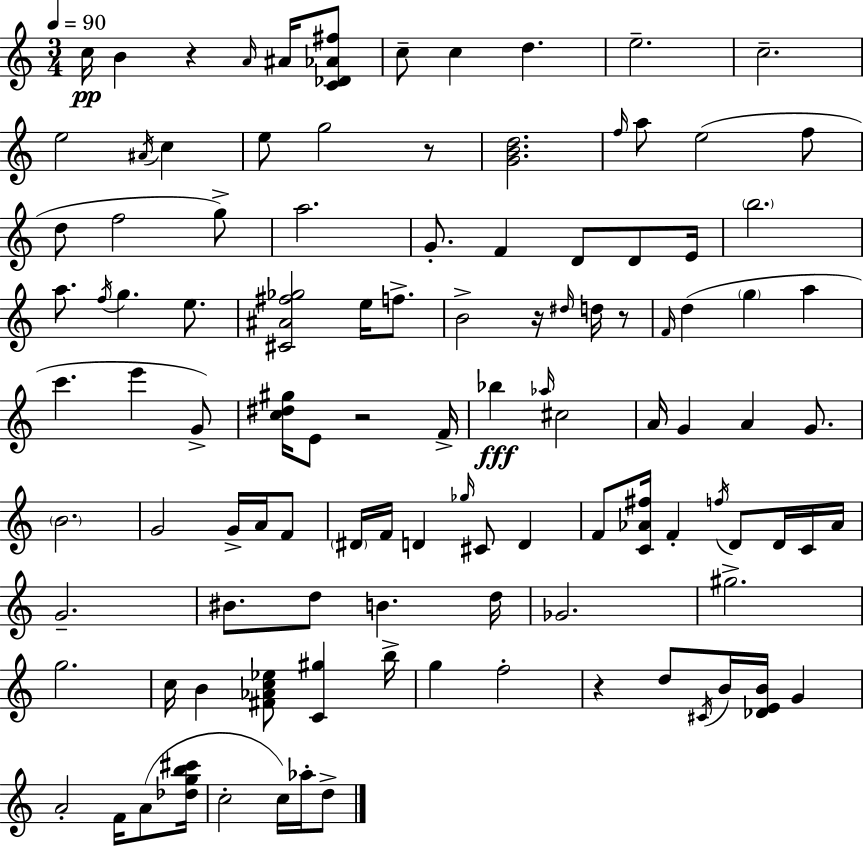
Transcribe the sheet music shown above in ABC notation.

X:1
T:
M:3/4
L:1/8
Q:1/4=90
K:C
!pp!c/2 B2 z2 {A/2} ^A/2 [C_D_A^f] | !tenuto!c c2 d3 | !tenuto!e6 | !tenuto!c6 |
e4 {/^A/2} c2 | e g4 z | [GBd]6 | {f/2} a (e4 f |
d f4 !accent!g) | a6 | .G3/2 F2 D D E/2 | b6 |
a3/2 {/f/2} g3 e3/2 | [^C^A^f_g]4 e/2 !accent!=f3/2 | !accent!B4 z/2 {^d/2} =d/2 z | {F/2} (d2 g2 a2 |
c'3 e'2 !accent!G) | [c^d^g]/2 E z4 !accent!F/2 | !fff!_b2 {_a/2} ^c4 | A/2 G2 A2 G3/2 |
B6 | G4 !accent!G/2 A/2 F | ^D/2 F/2 =D2 {_g/2} ^C =D2 | F [C_A^f]/2 .=F2 {/=f/2} D D/2 C/2 _A/2 |
!tenuto!G6 | ^B3/2 d =B3 d/2 | _G6 | !accent!^g6 |
g6 | c/2 B2 [^F_Ac_e] [C^g]2 !accent!b/2 | g2 .f4 | z2 d {/^C/2} B/2 [_DEB]/2 G2 |
.A4 F/2 (A [_dgb^c']/2 | .c4 c/2) ._a/2 !accent!d |]